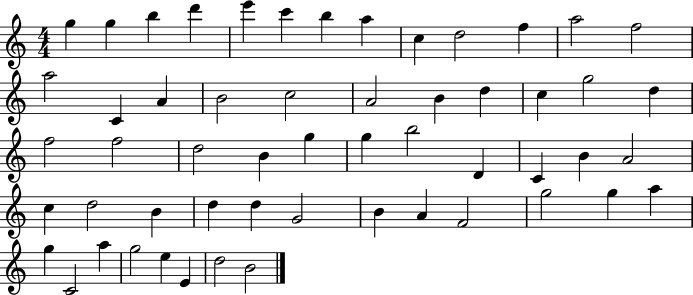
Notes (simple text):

G5/q G5/q B5/q D6/q E6/q C6/q B5/q A5/q C5/q D5/h F5/q A5/h F5/h A5/h C4/q A4/q B4/h C5/h A4/h B4/q D5/q C5/q G5/h D5/q F5/h F5/h D5/h B4/q G5/q G5/q B5/h D4/q C4/q B4/q A4/h C5/q D5/h B4/q D5/q D5/q G4/h B4/q A4/q F4/h G5/h G5/q A5/q G5/q C4/h A5/q G5/h E5/q E4/q D5/h B4/h